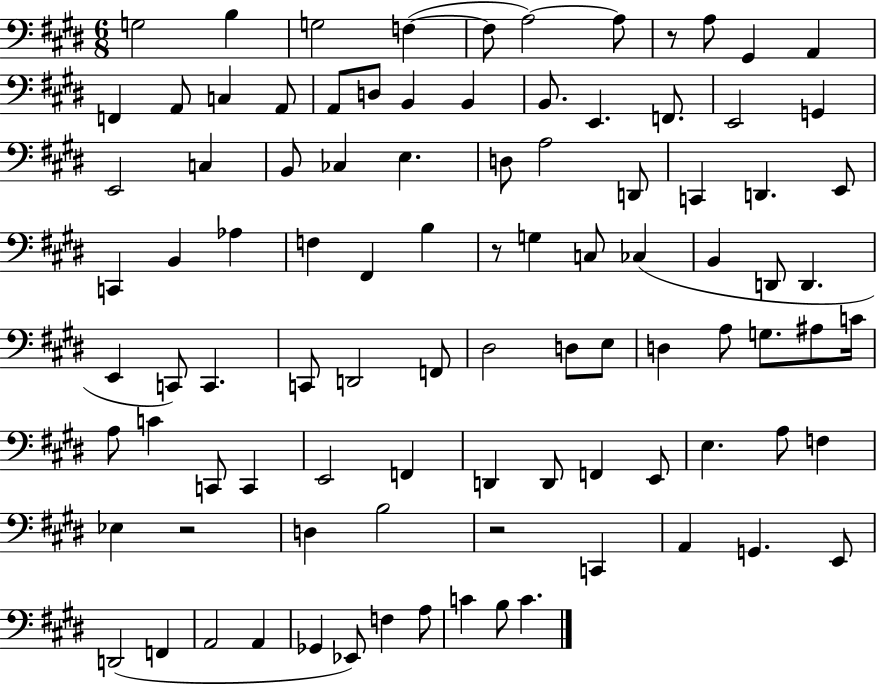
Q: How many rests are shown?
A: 4